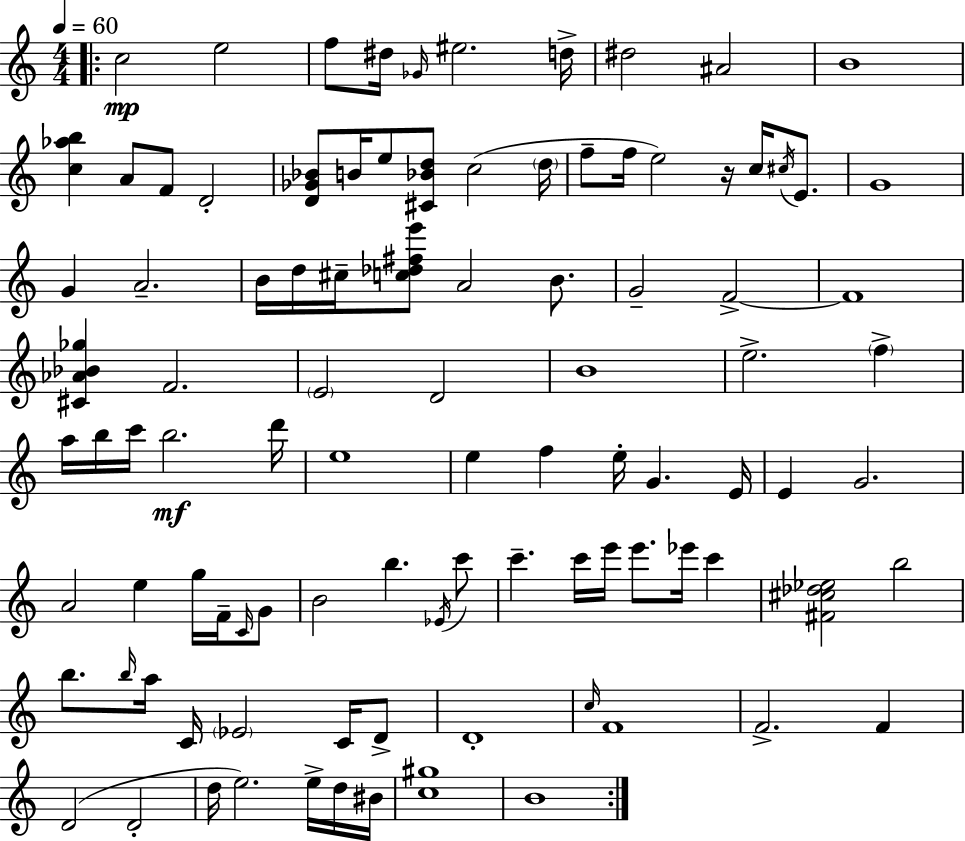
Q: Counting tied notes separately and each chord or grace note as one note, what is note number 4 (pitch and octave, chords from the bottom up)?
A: D#5